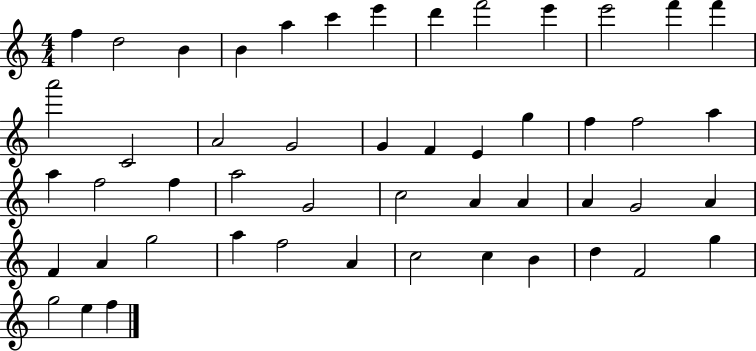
X:1
T:
M:4/4
L:1/8
K:C
f2 d4 B2 | B2 a2 c'2 e'2 | d'2 f'4 e'2 | e'4 f'2 f'2 |
a'4 C4 | A4 G4 | G2 F2 E2 g2 | f2 f4 a2 |
a2 f4 f2 | a4 G4 | c4 A2 A2 | A2 G4 A2 |
F2 A2 g4 | a2 f4 A2 | c4 c2 B2 | d2 F4 g2 |
g4 e2 f2 |]